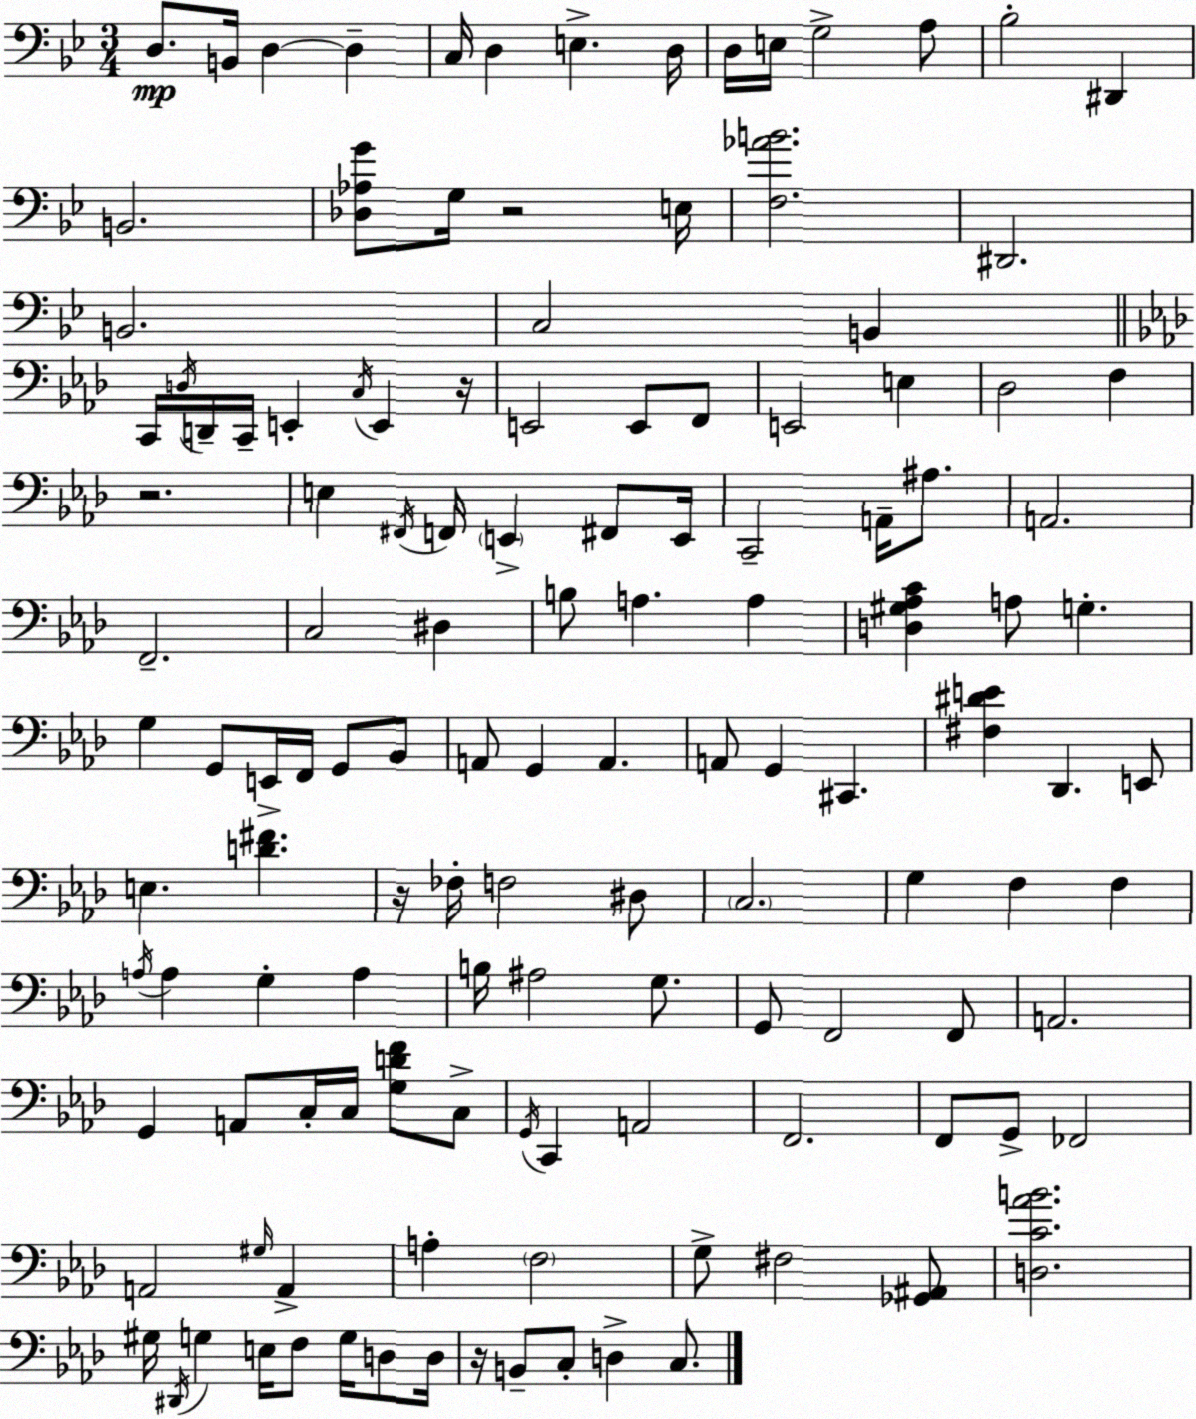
X:1
T:
M:3/4
L:1/8
K:Gm clef=bass
!mp!D,3/2 =B,,/2 D,2- !tenuto!D,2 | C,/2 D,2 !accent!=E,3 D,/2 | D,/2 =E,/2 !accent!G,4 A, | .B,4 ^D,,2 |
=B,,6 | [_D,_A,G] G,/2 z4 =E,/2 | [F,_A=B]6 | ^D,,6 |
=B,,6 | C,4 =B,,2 ||
K:Ab clef=bass
C,,/2 {/=D,/2} !tenuto!=D,,/2 !tenuto!C,,/2 .=E,,2 {/C,/2} =E,,2 z/2 | =E,,4 =E,, F,, | =E,,4 =E,2 | D,4 F,2 |
z6 | =E,2 {/^F,,/2} =F,,/2 !accent!=E,,2 ^F,, =E,,/2 | !tenuto!C,,4 !tenuto!=A,,/2 ^A,3/2 | =A,,6 |
!tenuto!F,,6 | C,4 ^D,2 | =B, =A,3 =A,2 | [=D,^G,A,C]2 =A, .=G,3 |
G,2 G,, !accent!=E,,/2 F,,/2 G,, B,, | =A,, G,,2 =A,,3 | =A,, G,,2 ^C,,3 | [^F,^D=E]2 _D,,3 =E,, |
=E,3 [=D^F]3 | z/2 ._F,/2 =F,4 ^D, | C,6 | G,2 F,2 F,2 |
{/=A,/2} =A,2 .G,2 =A,2 | =B,/2 ^A,4 G,3/2 | G,, F,,4 F,, | =A,,6 |
G,,2 =A,, .C,/2 C,/2 [G,=DF] !accent!C, | {/G,,/2} C,,2 =A,,4 | F,,6 | F,, !accent!G,, _F,,4 |
=A,,4 {^G,/2} !accent!=A,,2 | .=A,2 F,4 | !accent!G, ^F,4 [_G,,^A,,] | [=D,CA=B]6 |
^G,/2 {/^D,,/2} =G,2 =E,/2 F, =G,/2 =D, =D,/2 | z/2 !tenuto!=B,, .C, !accent!=D,2 C,3/2 |]